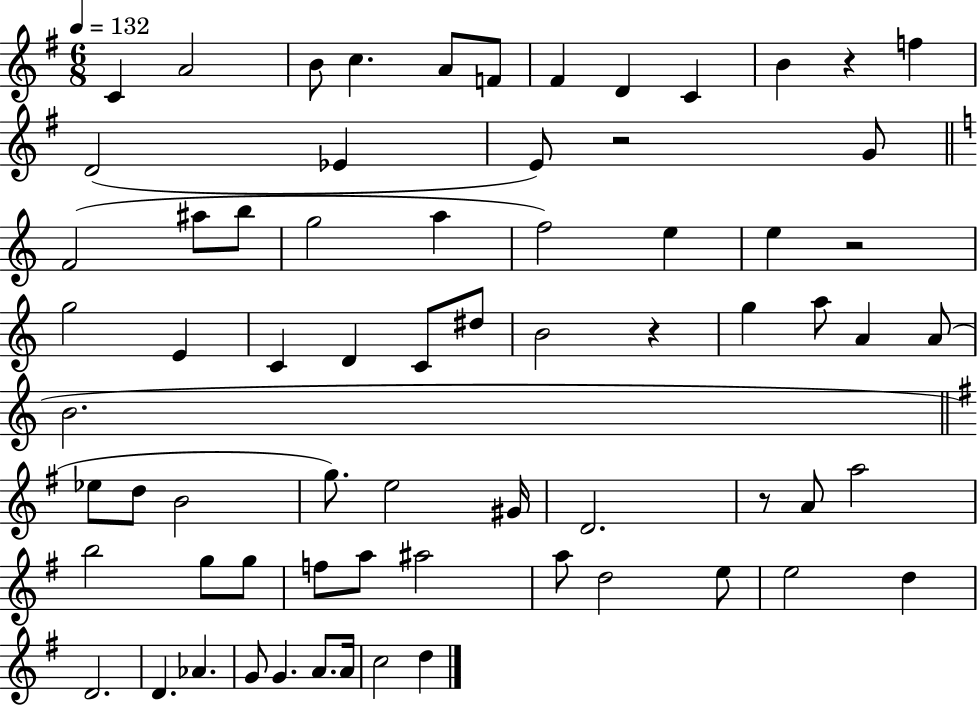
C4/q A4/h B4/e C5/q. A4/e F4/e F#4/q D4/q C4/q B4/q R/q F5/q D4/h Eb4/q E4/e R/h G4/e F4/h A#5/e B5/e G5/h A5/q F5/h E5/q E5/q R/h G5/h E4/q C4/q D4/q C4/e D#5/e B4/h R/q G5/q A5/e A4/q A4/e B4/h. Eb5/e D5/e B4/h G5/e. E5/h G#4/s D4/h. R/e A4/e A5/h B5/h G5/e G5/e F5/e A5/e A#5/h A5/e D5/h E5/e E5/h D5/q D4/h. D4/q. Ab4/q. G4/e G4/q. A4/e. A4/s C5/h D5/q